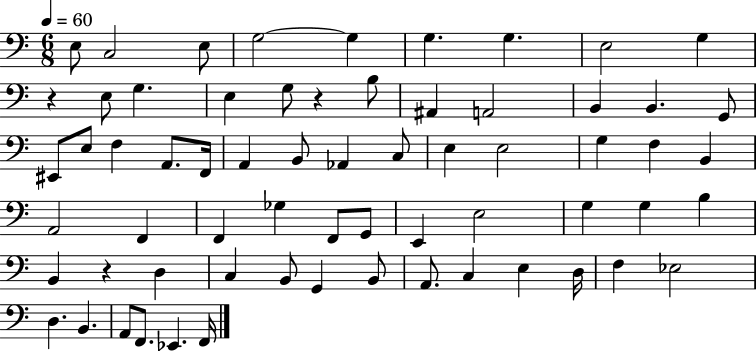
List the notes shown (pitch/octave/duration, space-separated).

E3/e C3/h E3/e G3/h G3/q G3/q. G3/q. E3/h G3/q R/q E3/e G3/q. E3/q G3/e R/q B3/e A#2/q A2/h B2/q B2/q. G2/e E#2/e E3/e F3/q A2/e. F2/s A2/q B2/e Ab2/q C3/e E3/q E3/h G3/q F3/q B2/q A2/h F2/q F2/q Gb3/q F2/e G2/e E2/q E3/h G3/q G3/q B3/q B2/q R/q D3/q C3/q B2/e G2/q B2/e A2/e. C3/q E3/q D3/s F3/q Eb3/h D3/q. B2/q. A2/e F2/e. Eb2/q. F2/s